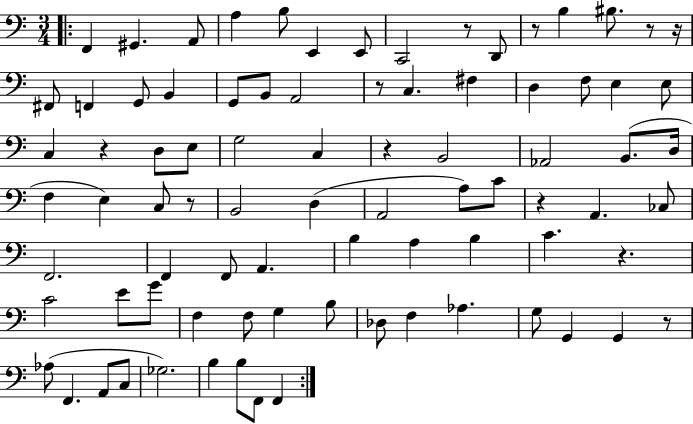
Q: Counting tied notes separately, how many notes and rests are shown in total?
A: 84